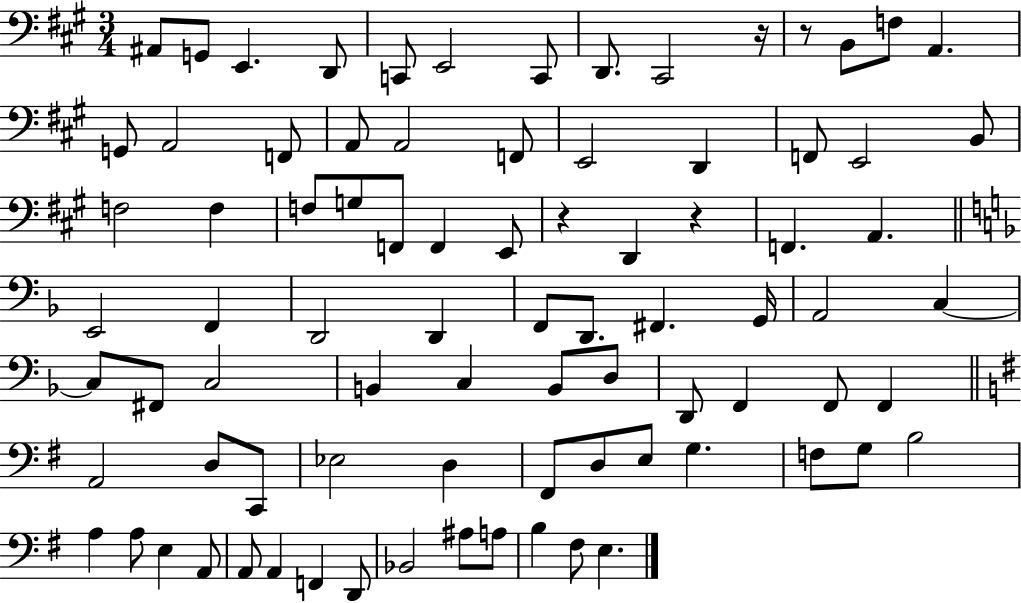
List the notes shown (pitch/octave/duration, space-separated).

A#2/e G2/e E2/q. D2/e C2/e E2/h C2/e D2/e. C#2/h R/s R/e B2/e F3/e A2/q. G2/e A2/h F2/e A2/e A2/h F2/e E2/h D2/q F2/e E2/h B2/e F3/h F3/q F3/e G3/e F2/e F2/q E2/e R/q D2/q R/q F2/q. A2/q. E2/h F2/q D2/h D2/q F2/e D2/e. F#2/q. G2/s A2/h C3/q C3/e F#2/e C3/h B2/q C3/q B2/e D3/e D2/e F2/q F2/e F2/q A2/h D3/e C2/e Eb3/h D3/q F#2/e D3/e E3/e G3/q. F3/e G3/e B3/h A3/q A3/e E3/q A2/e A2/e A2/q F2/q D2/e Bb2/h A#3/e A3/e B3/q F#3/e E3/q.